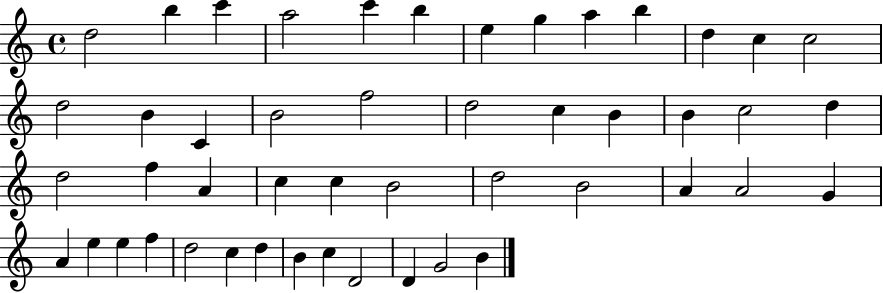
D5/h B5/q C6/q A5/h C6/q B5/q E5/q G5/q A5/q B5/q D5/q C5/q C5/h D5/h B4/q C4/q B4/h F5/h D5/h C5/q B4/q B4/q C5/h D5/q D5/h F5/q A4/q C5/q C5/q B4/h D5/h B4/h A4/q A4/h G4/q A4/q E5/q E5/q F5/q D5/h C5/q D5/q B4/q C5/q D4/h D4/q G4/h B4/q